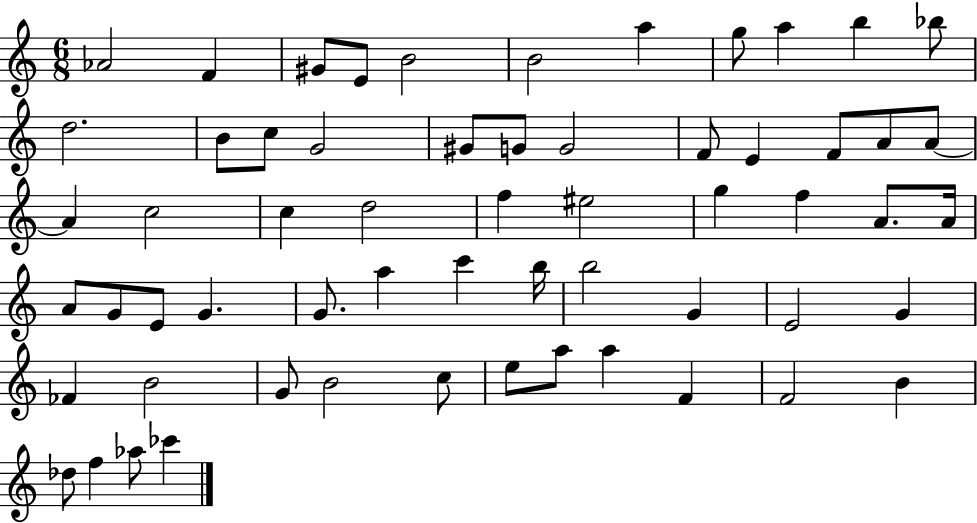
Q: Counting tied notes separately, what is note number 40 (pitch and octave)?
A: C6